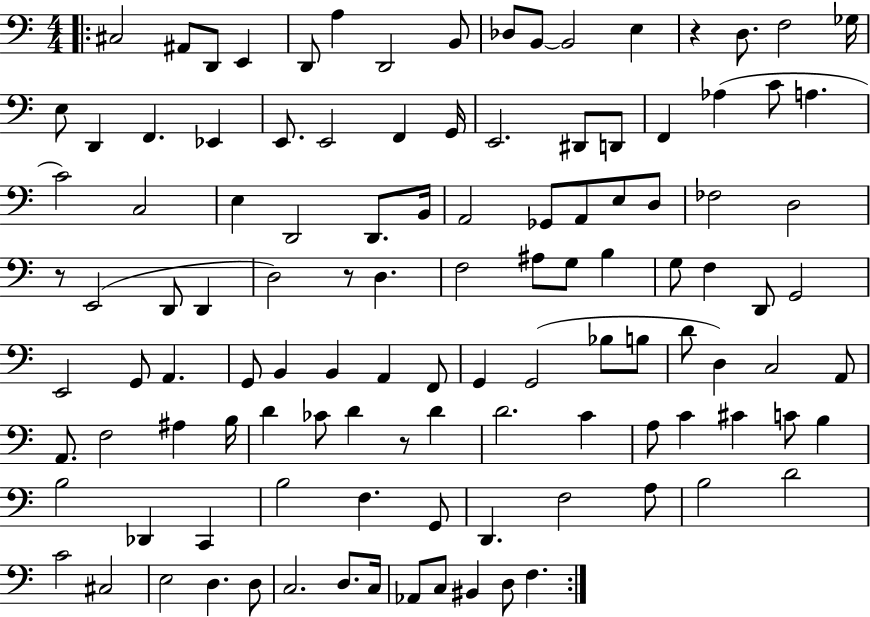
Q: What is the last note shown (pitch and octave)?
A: F3